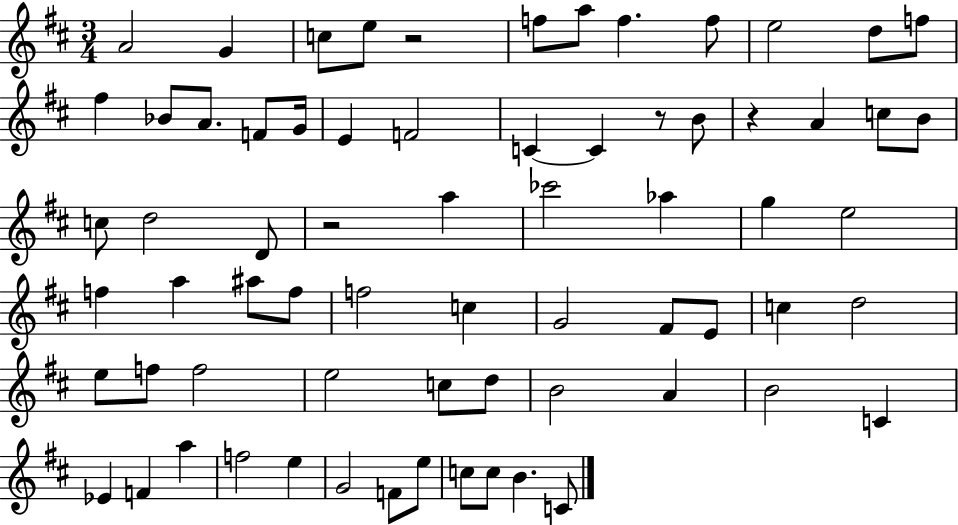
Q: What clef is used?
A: treble